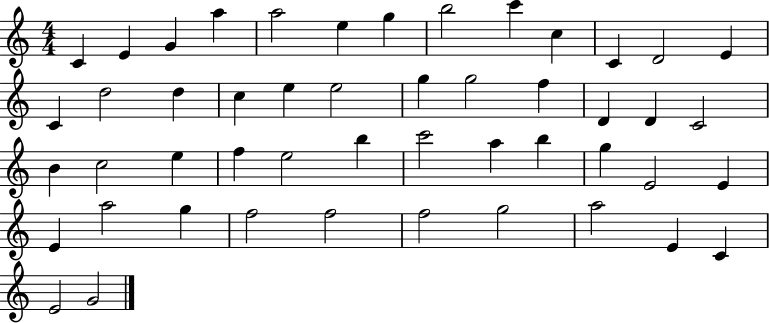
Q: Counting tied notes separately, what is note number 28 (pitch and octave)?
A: E5